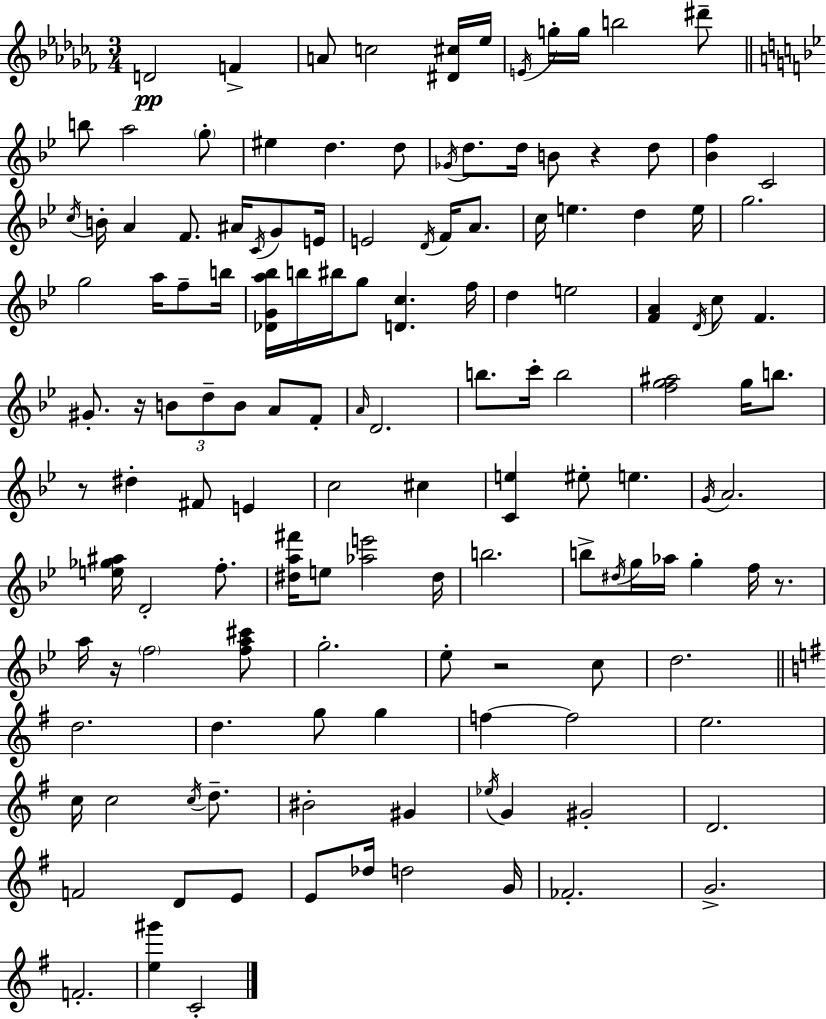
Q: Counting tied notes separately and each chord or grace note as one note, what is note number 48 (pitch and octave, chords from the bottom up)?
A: B#5